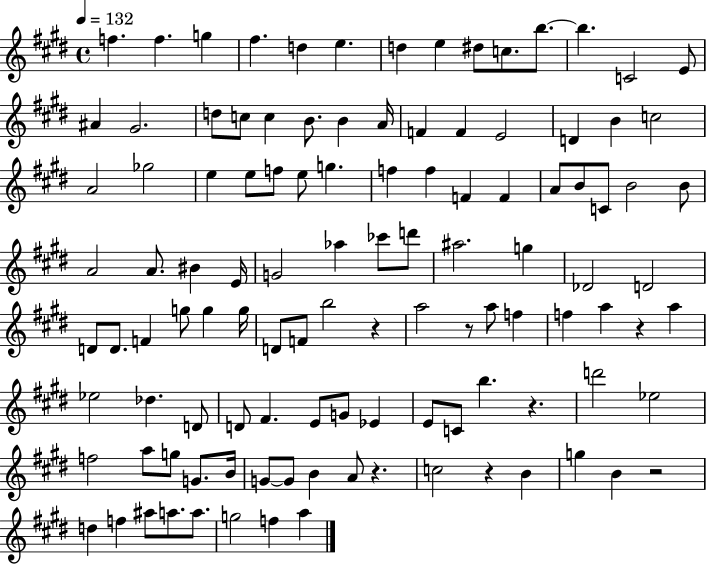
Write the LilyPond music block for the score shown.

{
  \clef treble
  \time 4/4
  \defaultTimeSignature
  \key e \major
  \tempo 4 = 132
  f''4. f''4. g''4 | fis''4. d''4 e''4. | d''4 e''4 dis''8 c''8. b''8.~ | b''4. c'2 e'8 | \break ais'4 gis'2. | d''8 c''8 c''4 b'8. b'4 a'16 | f'4 f'4 e'2 | d'4 b'4 c''2 | \break a'2 ges''2 | e''4 e''8 f''8 e''8 g''4. | f''4 f''4 f'4 f'4 | a'8 b'8 c'8 b'2 b'8 | \break a'2 a'8. bis'4 e'16 | g'2 aes''4 ces'''8 d'''8 | ais''2. g''4 | des'2 d'2 | \break d'8 d'8. f'4 g''8 g''4 g''16 | d'8 f'8 b''2 r4 | a''2 r8 a''8 f''4 | f''4 a''4 r4 a''4 | \break ees''2 des''4. d'8 | d'8 fis'4. e'8 g'8 ees'4 | e'8 c'8 b''4. r4. | d'''2 ees''2 | \break f''2 a''8 g''8 g'8. b'16 | g'8~ g'8 b'4 a'8 r4. | c''2 r4 b'4 | g''4 b'4 r2 | \break d''4 f''4 ais''8 a''8. a''8. | g''2 f''4 a''4 | \bar "|."
}